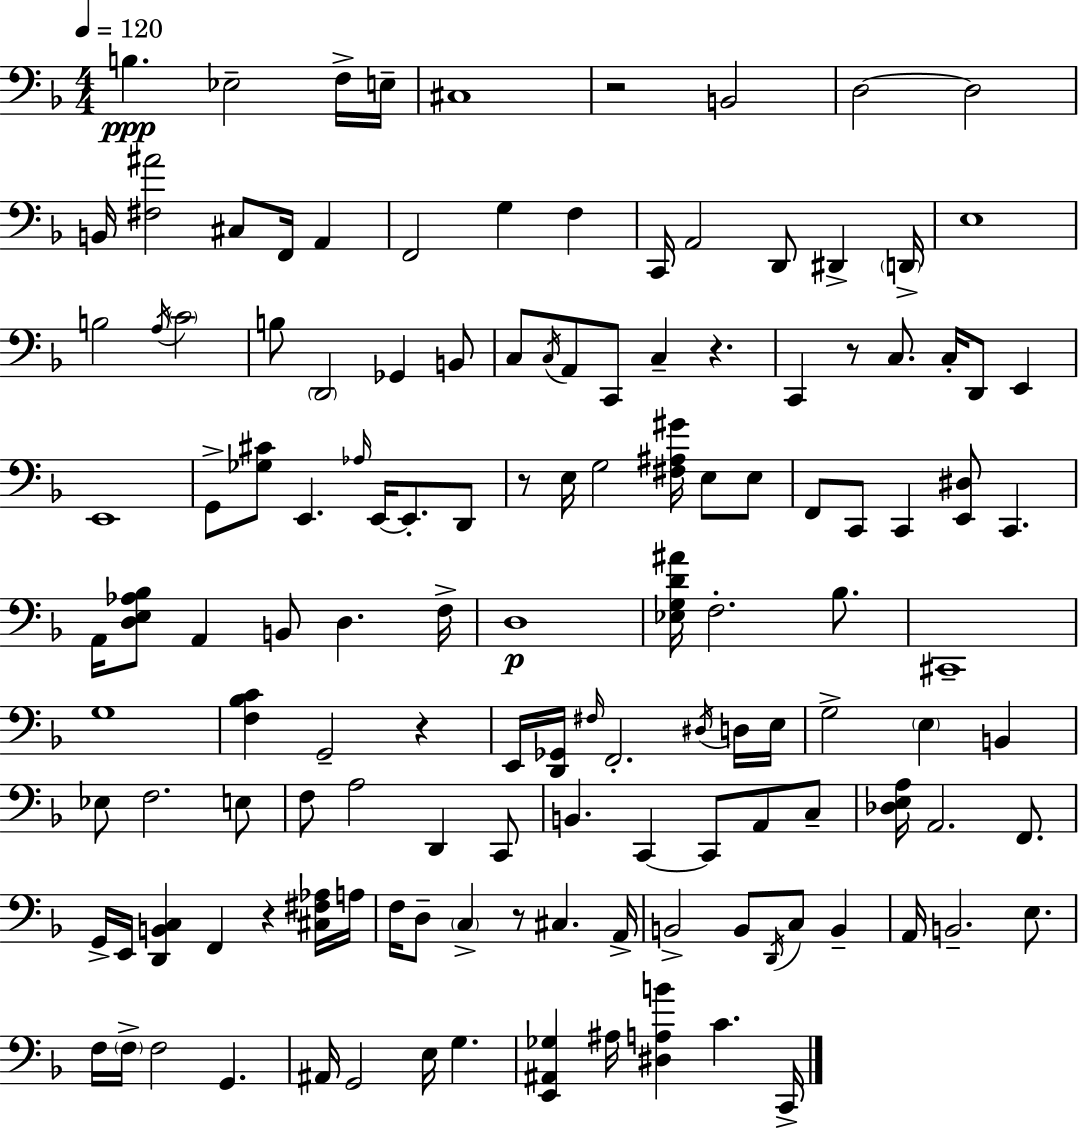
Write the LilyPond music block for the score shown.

{
  \clef bass
  \numericTimeSignature
  \time 4/4
  \key f \major
  \tempo 4 = 120
  b4.\ppp ees2-- f16-> e16-- | cis1 | r2 b,2 | d2~ d2 | \break b,16 <fis ais'>2 cis8 f,16 a,4 | f,2 g4 f4 | c,16 a,2 d,8 dis,4-> \parenthesize d,16-> | e1 | \break b2 \acciaccatura { a16 } \parenthesize c'2 | b8 \parenthesize d,2 ges,4 b,8 | c8 \acciaccatura { c16 } a,8 c,8 c4-- r4. | c,4 r8 c8. c16-. d,8 e,4 | \break e,1 | g,8-> <ges cis'>8 e,4. \grace { aes16 } e,16~ e,8.-. d,8 | r8 e16 g2 <fis ais gis'>16 e8 e8 | f,8 c,8 c,4 <e, dis>8 c,4. | \break a,16 <d e aes bes>8 a,4 b,8 d4. f16-> | d1\p | <ees g d' ais'>16 f2.-. bes8. | cis,1-- | \break g1 | <f bes c'>4 g,2-- r4 | e,16 <d, ges,>16 \grace { fis16 } f,2.-. \acciaccatura { dis16 } d16 e16 | g2-> \parenthesize e4 b,4 | \break ees8 f2. e8 | f8 a2 d,4 c,8 | b,4. c,4~ c,8 a,8 c8-- | <des e a>16 a,2. f,8. | \break g,16-> e,16 <d, b, c>4 f,4 r4 <cis fis aes>16 a16 | f16 d8-- \parenthesize c4-> r8 cis4. a,16-> | b,2-> b,8 \acciaccatura { d,16 } c8 b,4-- | a,16 b,2.-- e8. | \break f16 \parenthesize f16-> f2 g,4. | ais,16 g,2 e16 g4. | <e, ais, ges>4 ais16 <dis a b'>4 c'4. c,16-> | \bar "|."
}